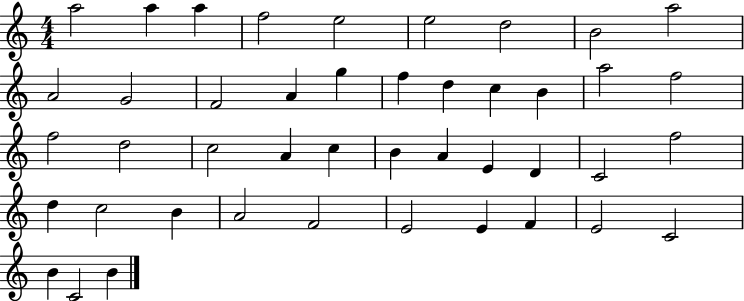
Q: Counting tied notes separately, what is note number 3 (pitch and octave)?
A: A5